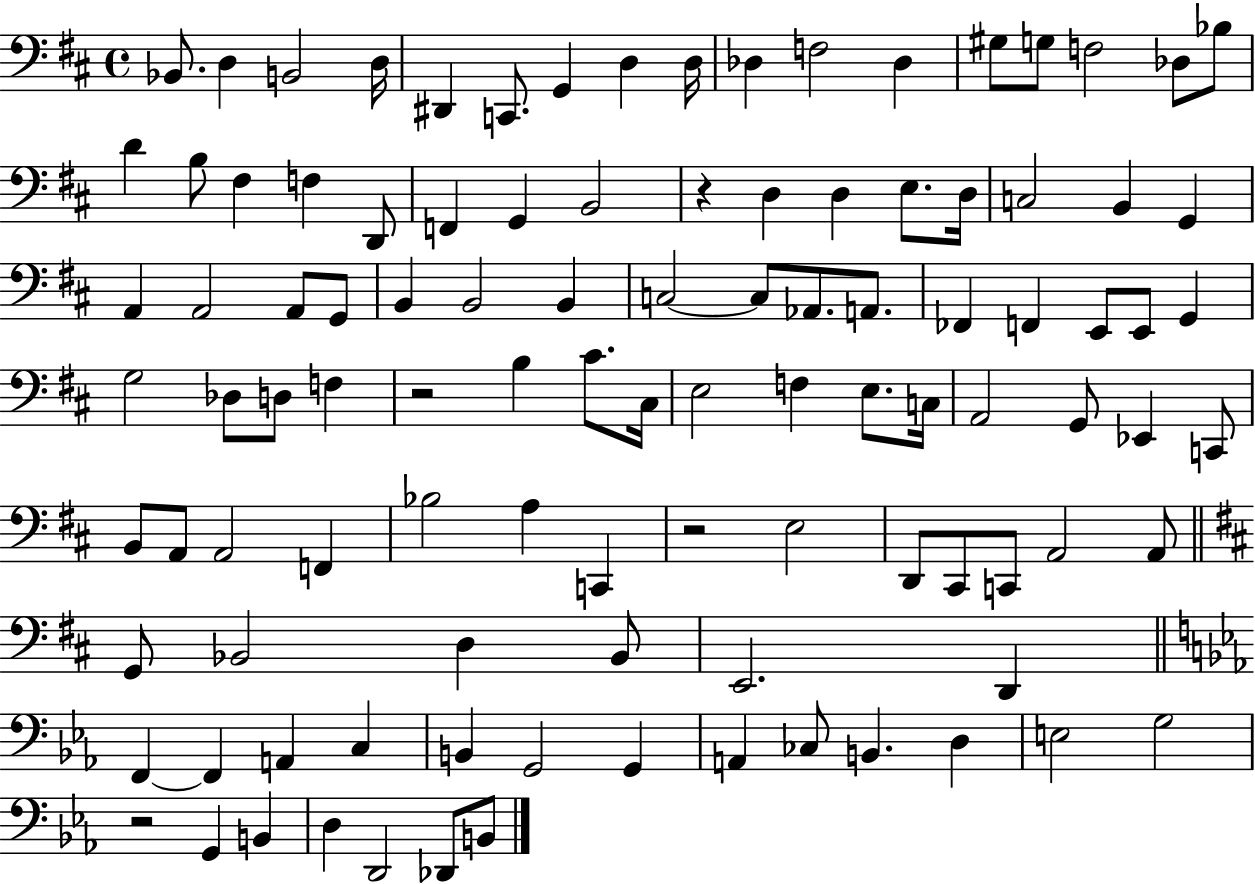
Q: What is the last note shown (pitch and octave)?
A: B2